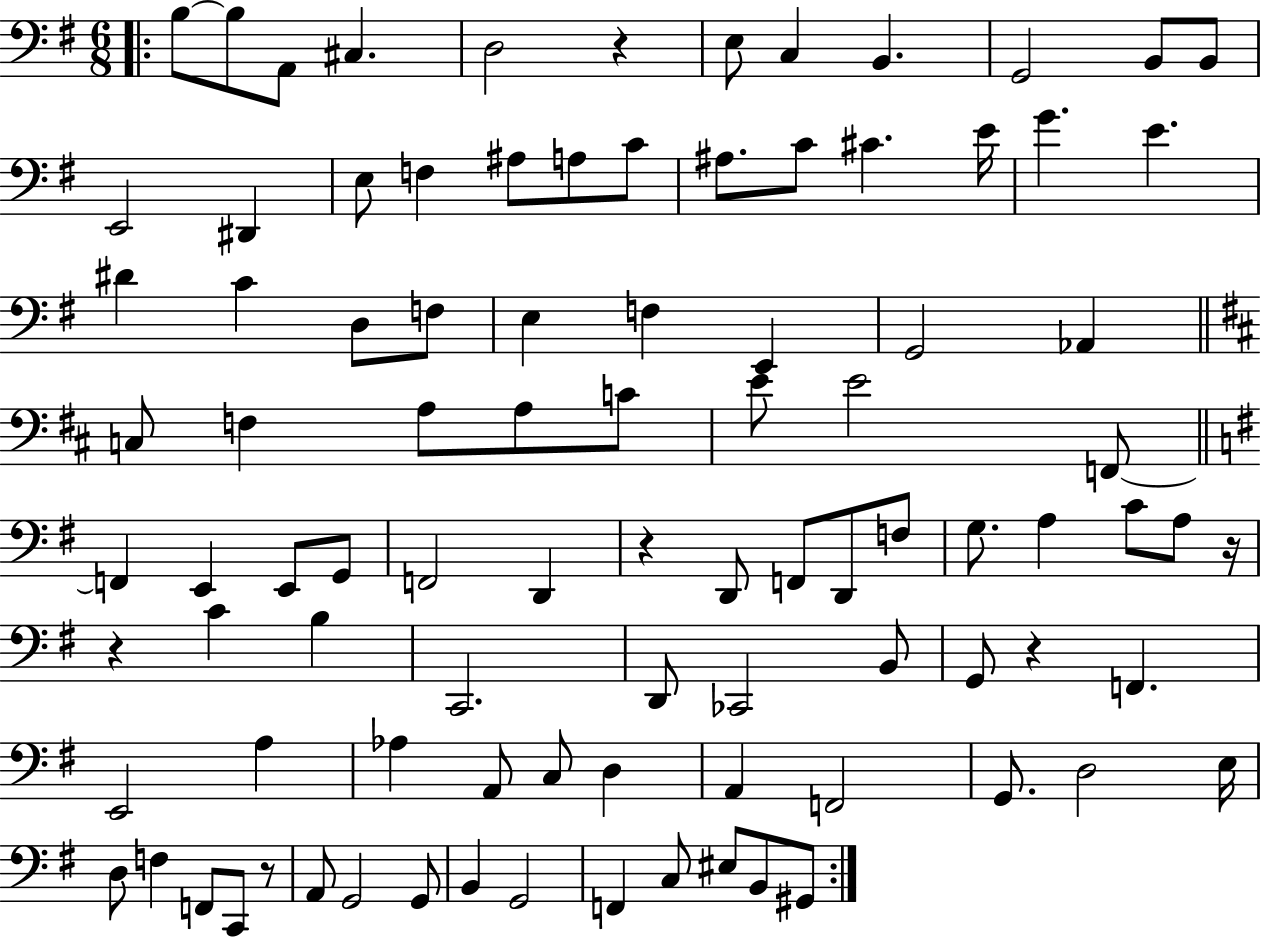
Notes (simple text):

B3/e B3/e A2/e C#3/q. D3/h R/q E3/e C3/q B2/q. G2/h B2/e B2/e E2/h D#2/q E3/e F3/q A#3/e A3/e C4/e A#3/e. C4/e C#4/q. E4/s G4/q. E4/q. D#4/q C4/q D3/e F3/e E3/q F3/q E2/q G2/h Ab2/q C3/e F3/q A3/e A3/e C4/e E4/e E4/h F2/e F2/q E2/q E2/e G2/e F2/h D2/q R/q D2/e F2/e D2/e F3/e G3/e. A3/q C4/e A3/e R/s R/q C4/q B3/q C2/h. D2/e Cb2/h B2/e G2/e R/q F2/q. E2/h A3/q Ab3/q A2/e C3/e D3/q A2/q F2/h G2/e. D3/h E3/s D3/e F3/q F2/e C2/e R/e A2/e G2/h G2/e B2/q G2/h F2/q C3/e E#3/e B2/e G#2/e